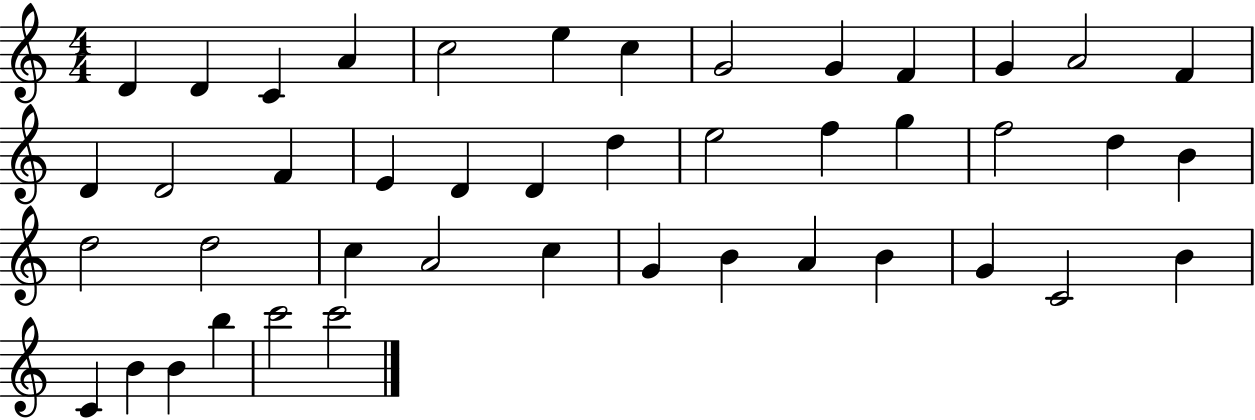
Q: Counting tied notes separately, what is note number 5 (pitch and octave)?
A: C5